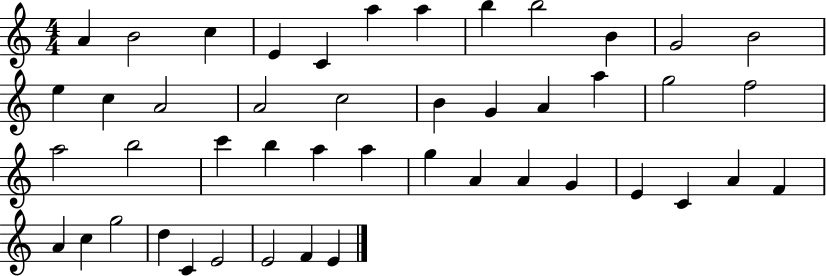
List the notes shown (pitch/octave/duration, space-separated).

A4/q B4/h C5/q E4/q C4/q A5/q A5/q B5/q B5/h B4/q G4/h B4/h E5/q C5/q A4/h A4/h C5/h B4/q G4/q A4/q A5/q G5/h F5/h A5/h B5/h C6/q B5/q A5/q A5/q G5/q A4/q A4/q G4/q E4/q C4/q A4/q F4/q A4/q C5/q G5/h D5/q C4/q E4/h E4/h F4/q E4/q